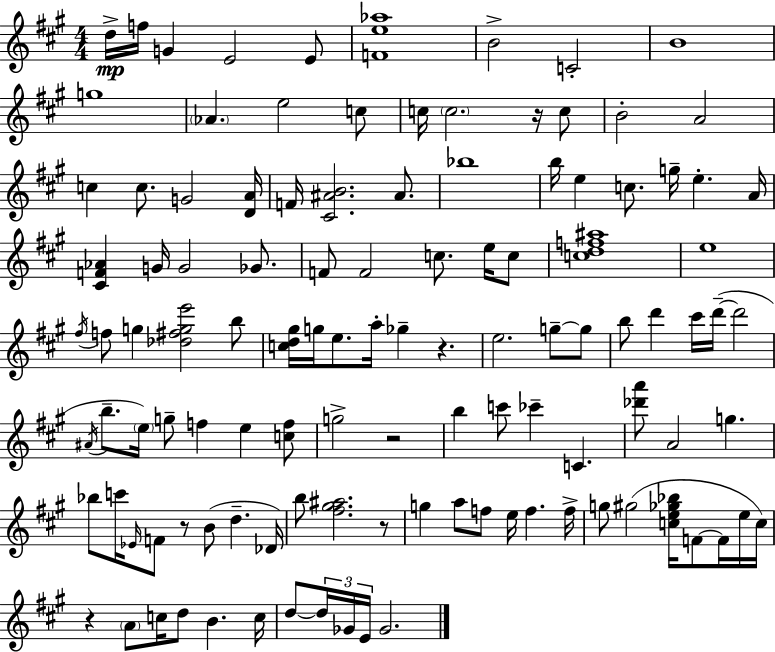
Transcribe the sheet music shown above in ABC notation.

X:1
T:
M:4/4
L:1/8
K:A
!mp!!accent!d/2 =f/2 =G2 E4 E | [=Fe_a]8 | !accent!B4 .=C4 | B8 |
=g8 | _A3 e4 =c | =c/2 =c6 z/2 =c | .B4 A4 |
=c2 =c3/2 =G4 [DA]/2 | =F/2 [C^AB]6 ^A3/2 | _b8 | b/2 e2 =c3/2 !tenuto!=g/2 .e3 A/2 |
[C=F_A]2 =G/2 =G4 _G3/2 | =F =F4 =c3/2 e/2 =c | [=cd=f^a]8 | e8 |
{/f/2} =f =g2 [_d^f=ge']4 b | [=cdg]/2 =g/2 e3/2 .a/2 !tenuto!_g2 z3 | e6 !tenuto!=g- =g | b d'2 c'/2 (!tenuto!d'/2- d'4 |
{/^A/2} !tenuto!b3/2 e/2) !tenuto!=g =f2 e2 [=c=f] | !accent!=g4 z4 | b2 =c' !tenuto!_c'2 =C3 | [_d'a'] A4 =g3 |
_b =c'/2 {_E/2} =F z (=B !tenuto!d3 _D/2) | b [fg^a]6 z | =g2 a =f e/2 =f3 !accent!=f/2 | =g (^g4 [=ce_g_b]/2 =F- =F/2 e/2 =c/2) |
z2 A =c/2 d B3 =c/2 | d- (3d/2 _G/2 E/2 _G6 |]